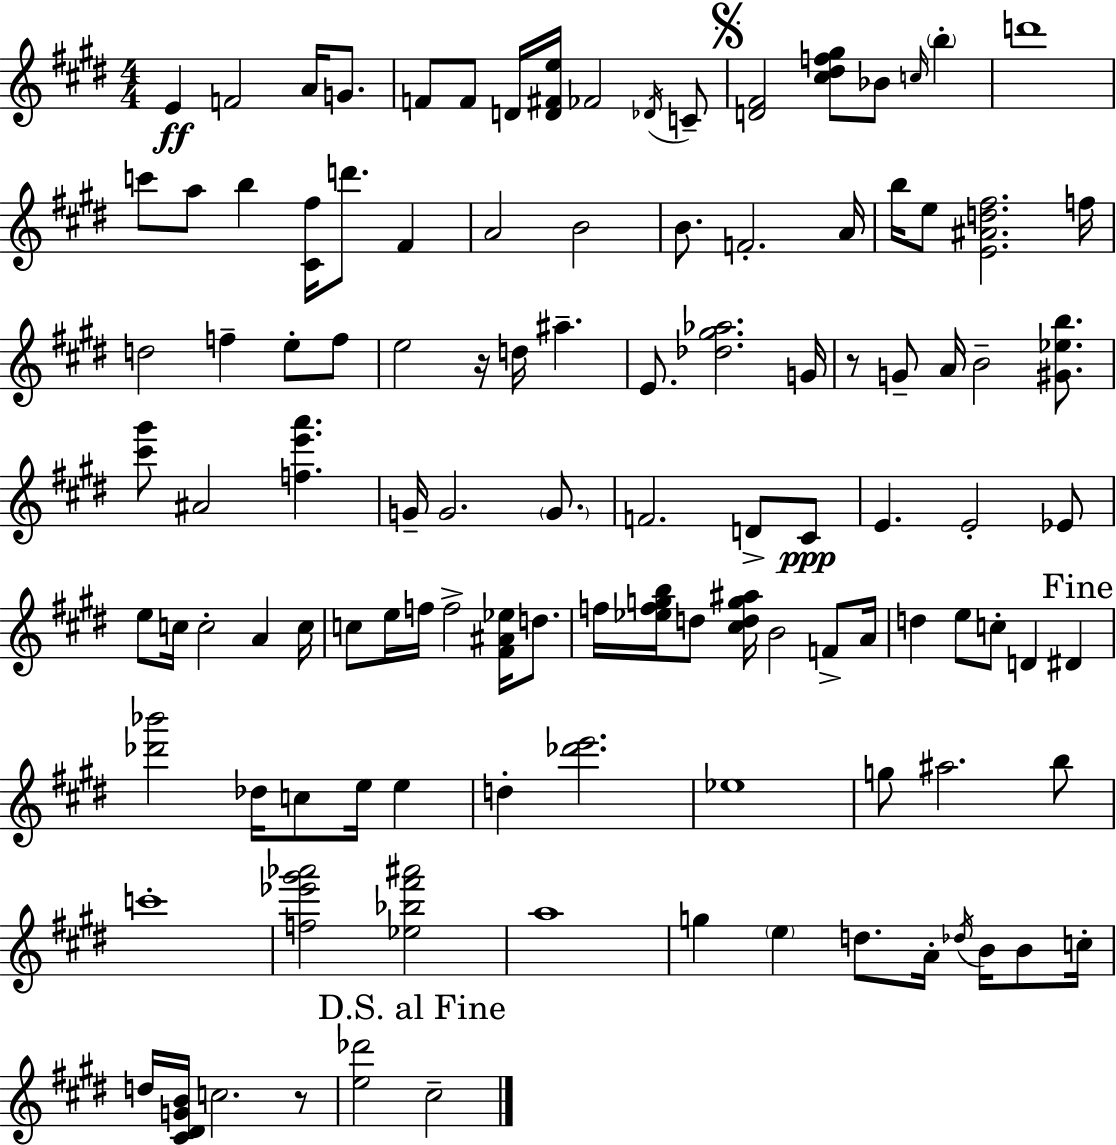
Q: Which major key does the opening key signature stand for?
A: E major